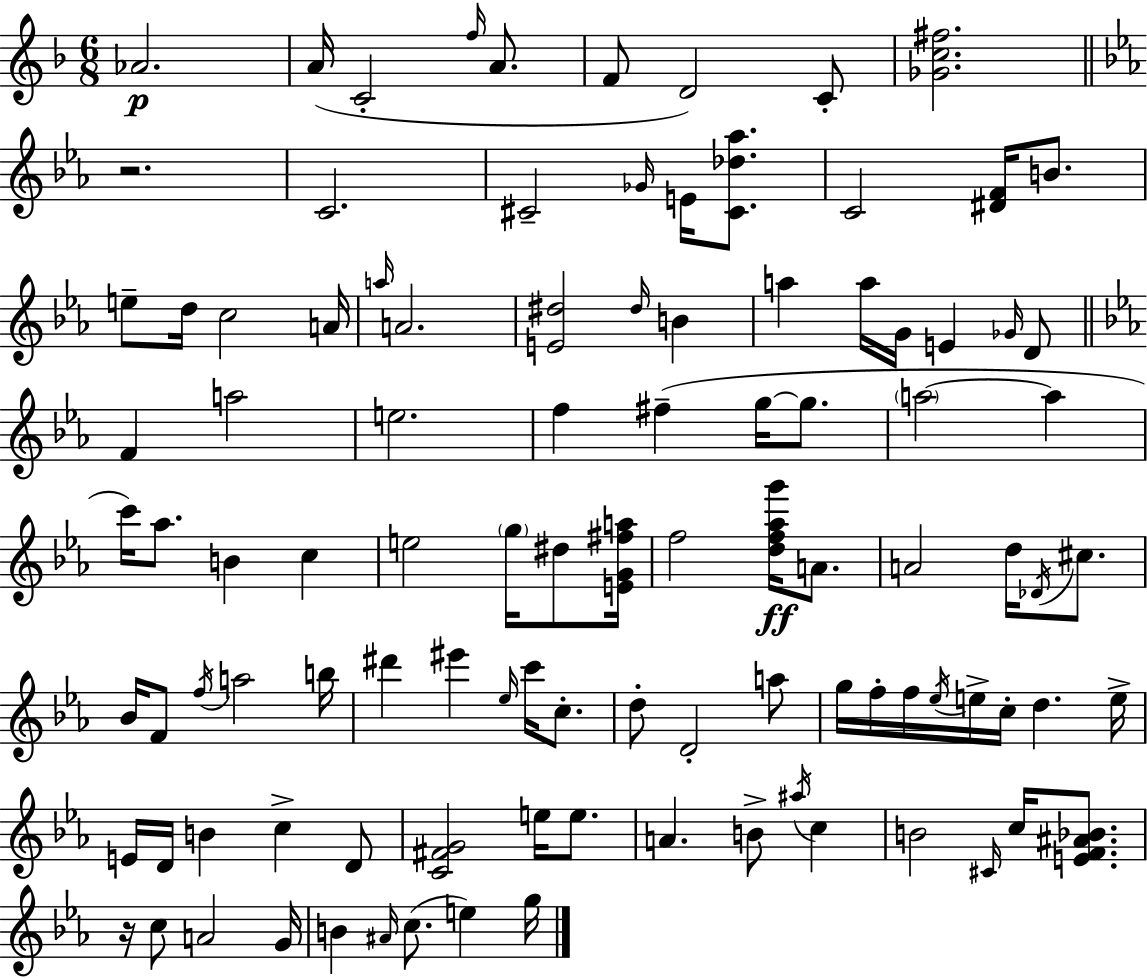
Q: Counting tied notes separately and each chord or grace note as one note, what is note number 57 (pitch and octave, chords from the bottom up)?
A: Bb4